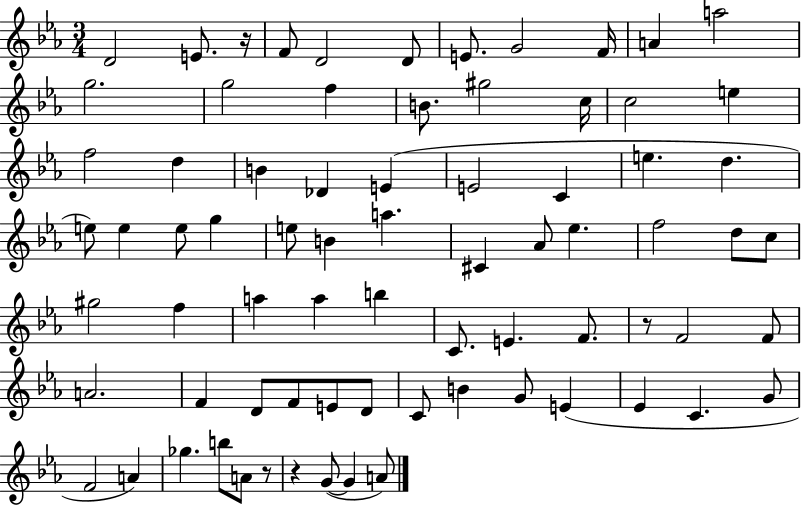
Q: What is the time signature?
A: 3/4